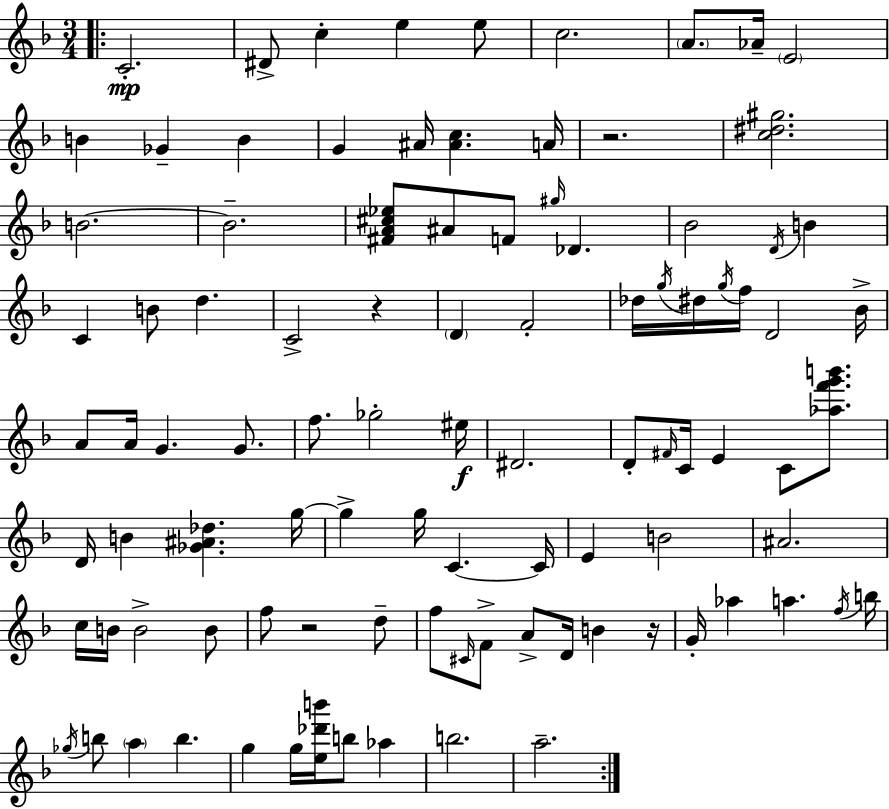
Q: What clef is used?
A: treble